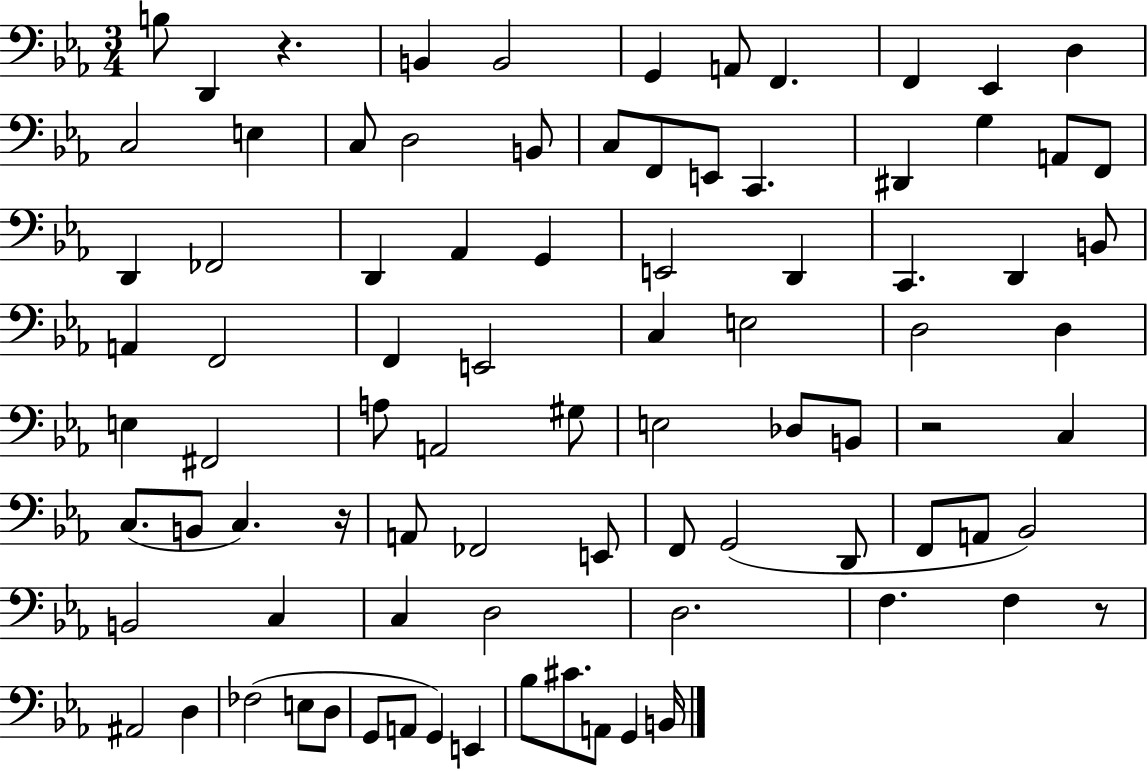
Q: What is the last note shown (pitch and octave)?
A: B2